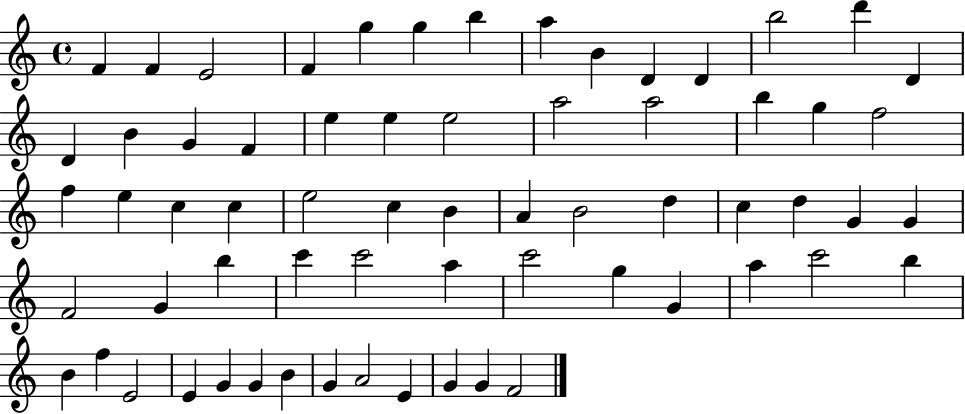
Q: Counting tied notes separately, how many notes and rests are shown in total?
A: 65